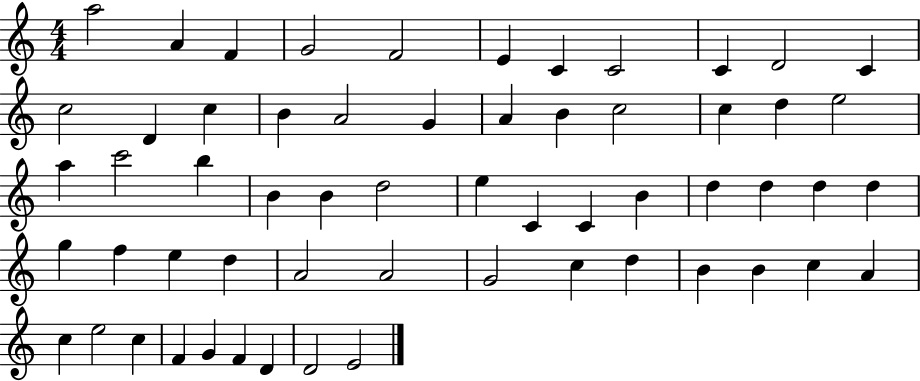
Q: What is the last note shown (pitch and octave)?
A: E4